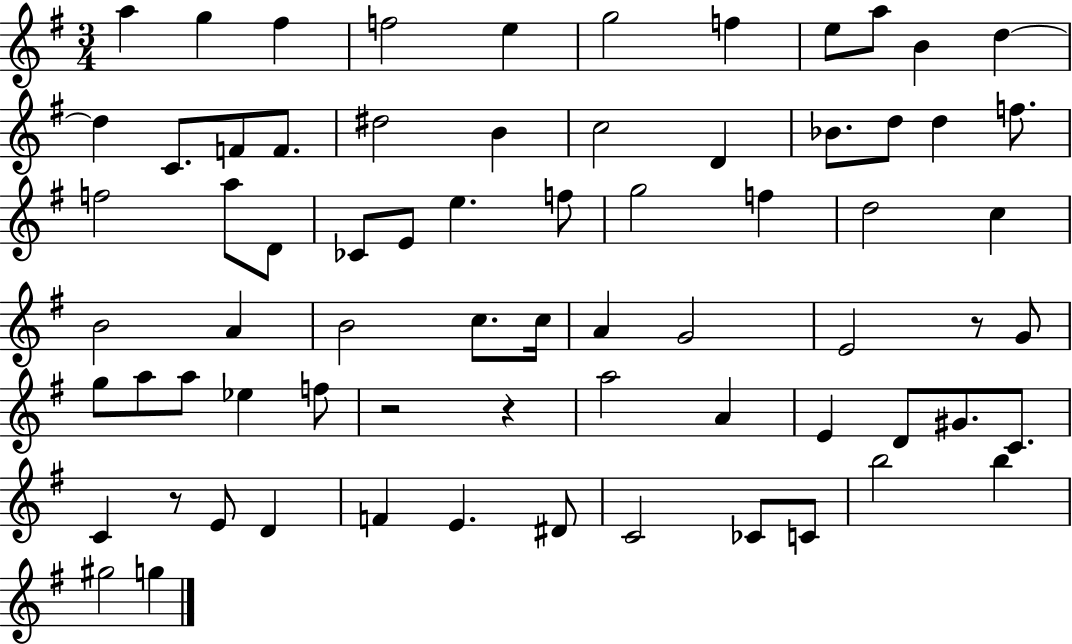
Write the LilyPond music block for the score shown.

{
  \clef treble
  \numericTimeSignature
  \time 3/4
  \key g \major
  a''4 g''4 fis''4 | f''2 e''4 | g''2 f''4 | e''8 a''8 b'4 d''4~ | \break d''4 c'8. f'8 f'8. | dis''2 b'4 | c''2 d'4 | bes'8. d''8 d''4 f''8. | \break f''2 a''8 d'8 | ces'8 e'8 e''4. f''8 | g''2 f''4 | d''2 c''4 | \break b'2 a'4 | b'2 c''8. c''16 | a'4 g'2 | e'2 r8 g'8 | \break g''8 a''8 a''8 ees''4 f''8 | r2 r4 | a''2 a'4 | e'4 d'8 gis'8. c'8. | \break c'4 r8 e'8 d'4 | f'4 e'4. dis'8 | c'2 ces'8 c'8 | b''2 b''4 | \break gis''2 g''4 | \bar "|."
}